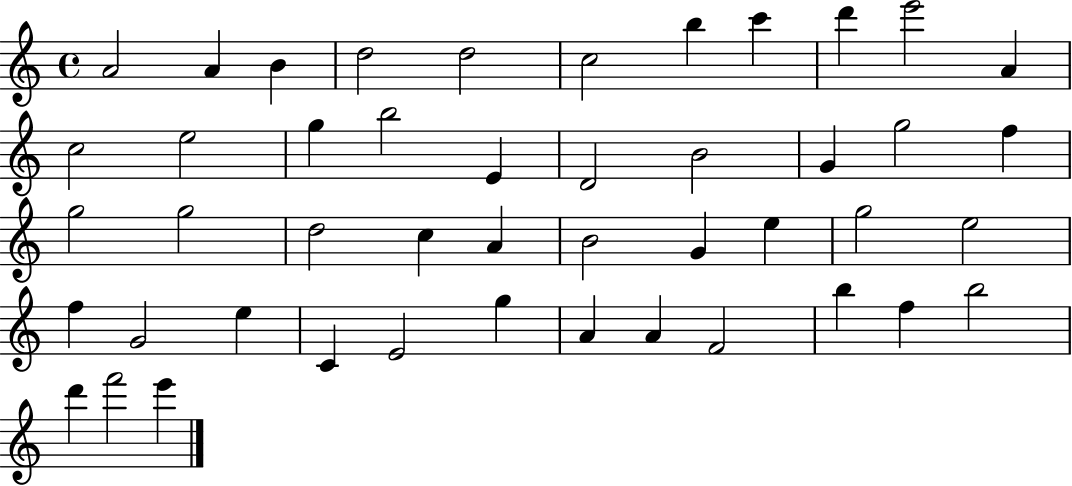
A4/h A4/q B4/q D5/h D5/h C5/h B5/q C6/q D6/q E6/h A4/q C5/h E5/h G5/q B5/h E4/q D4/h B4/h G4/q G5/h F5/q G5/h G5/h D5/h C5/q A4/q B4/h G4/q E5/q G5/h E5/h F5/q G4/h E5/q C4/q E4/h G5/q A4/q A4/q F4/h B5/q F5/q B5/h D6/q F6/h E6/q